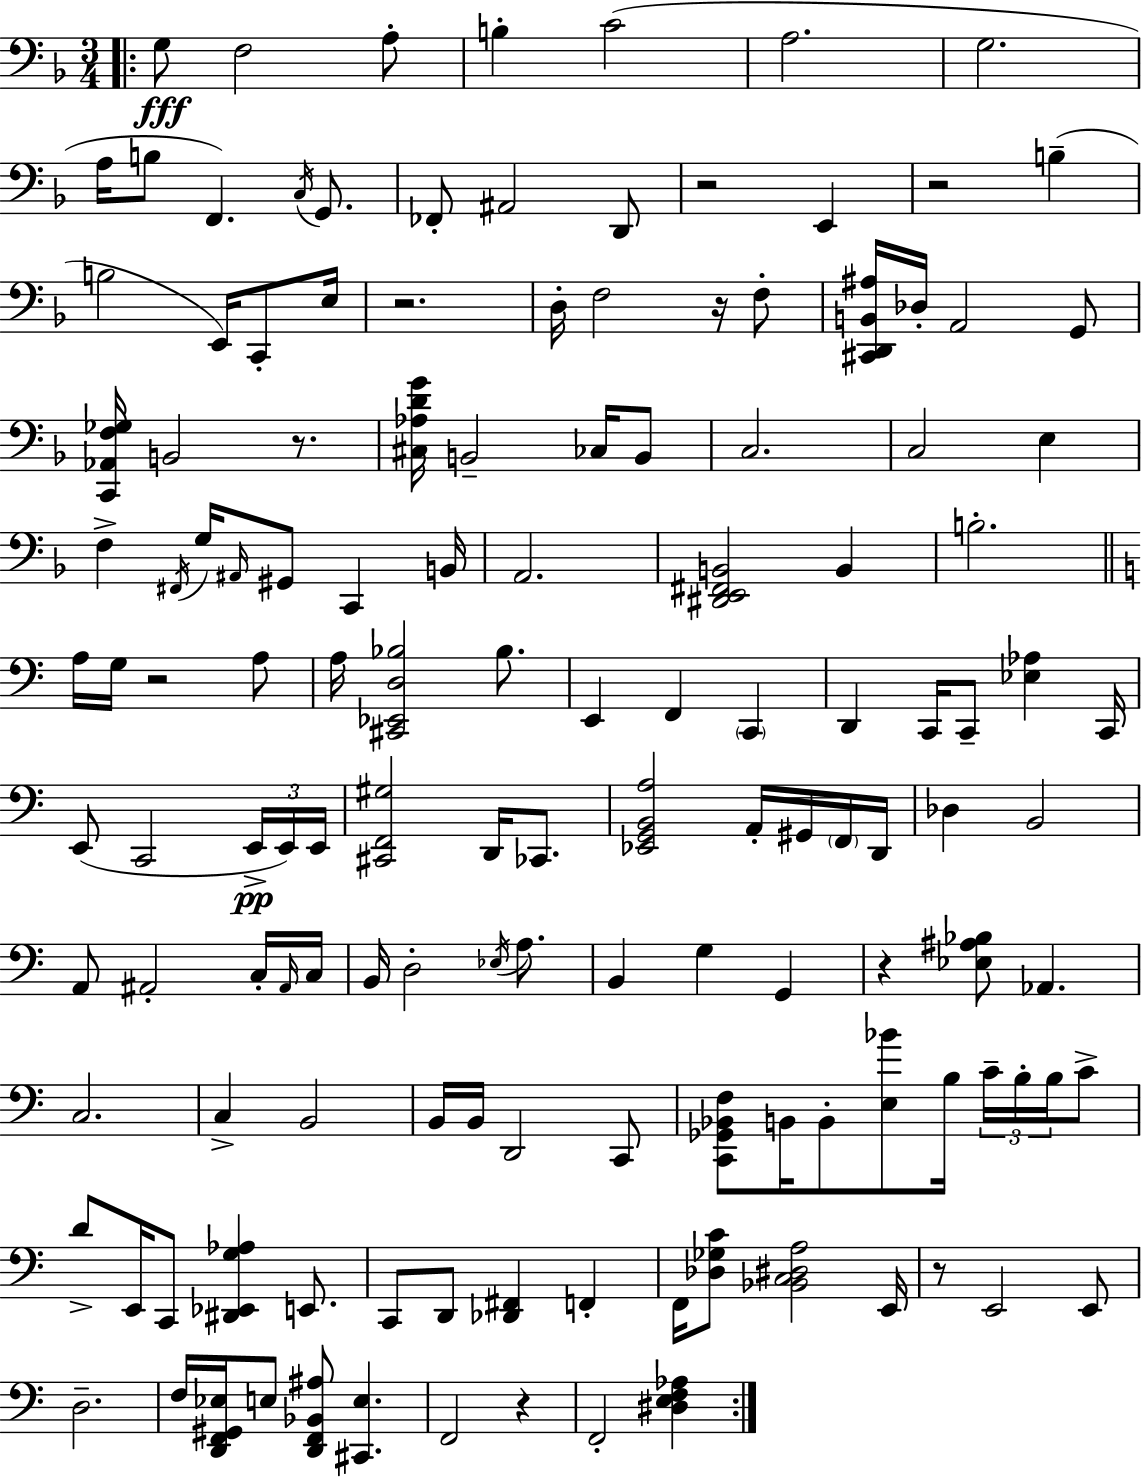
{
  \clef bass
  \numericTimeSignature
  \time 3/4
  \key f \major
  \repeat volta 2 { \bar ".|:" g8\fff f2 a8-. | b4-. c'2( | a2. | g2. | \break a16 b8 f,4.) \acciaccatura { c16 } g,8. | fes,8-. ais,2 d,8 | r2 e,4 | r2 b4--( | \break b2 e,16) c,8-. e16 | r2. | d16-. f2 r16 f8-. | <cis, d, b, ais>16 des16-. a,2 g,8 | \break <c, aes, f ges>16 b,2 r8. | <cis aes d' g'>16 b,2-- ces16 b,8 | c2. | c2 e4 | \break f4-> \acciaccatura { fis,16 } g16 \grace { ais,16 } gis,8 c,4 b,16 | a,2. | <dis, e, fis, b,>2 b,4 | b2.-. | \break \bar "||" \break \key a \minor a16 g16 r2 a8 | a16 <cis, ees, d bes>2 bes8. | e,4 f,4 \parenthesize c,4 | d,4 c,16 c,8-- <ees aes>4 c,16 | \break e,8( c,2 \tuplet 3/2 { e,16->\pp e,16) e,16 } | <cis, f, gis>2 d,16 ces,8. | <ees, g, b, a>2 a,16-. gis,16 \parenthesize f,16 d,16 | des4 b,2 | \break a,8 ais,2-. c16-. \grace { ais,16 } c16 | b,16 d2-. \acciaccatura { ees16 } a8. | b,4 g4 g,4 | r4 <ees ais bes>8 aes,4. | \break c2. | c4-> b,2 | b,16 b,16 d,2 c,8 | <c, ges, bes, f>8 b,16 b,8-. <e bes'>8 b16 \tuplet 3/2 { c'16-- b16-. b16 } c'8-> | \break d'8-> e,16 c,8 <dis, ees, g aes>4 e,8. | c,8 d,8 <des, fis,>4 f,4-. | f,16 <des ges c'>8 <bes, c dis a>2 e,16 | r8 e,2 e,8 | \break d2.-- | f16 <d, f, gis, ees>16 e8 <d, f, bes, ais>8 <cis, e>4. | f,2 r4 | f,2-. <dis e f aes>4 | \break }
}